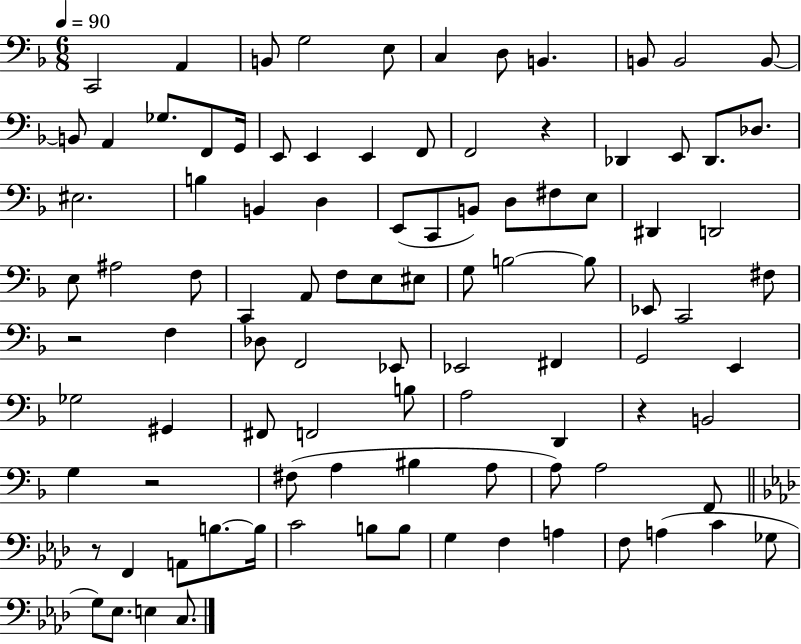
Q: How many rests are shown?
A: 5